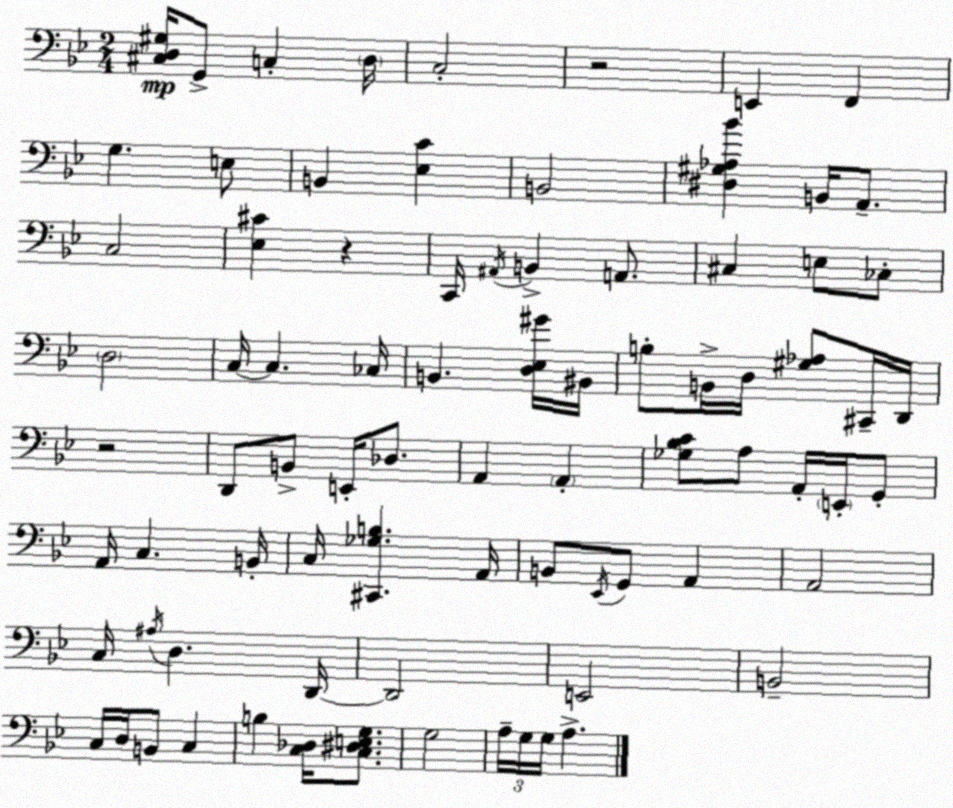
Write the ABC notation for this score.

X:1
T:
M:2/4
L:1/8
K:Bb clef=bass
!mp![^C,D,^G,]/2 !accent!=G,, .=C,2 D,/2 | .C,4 | z4 | =E,,2 F,,2 |
G,3 =E, | =B,,2 [E,C]2 | =B,,4 | [^D,^G,_A,B]2 =B,,/2 !tenuto!=A,,3/2 |
C,4 | [E,^C]2 z2 | C,,/2 {/^A,,/2} !accent!=B,,2 =A,,3/2 | ^C,2 =E, ._C, |
D,4 | C,/2- C,3 _C,/2 | =B,,3 [D,E,^G]/2 ^B,,/2 | .=B, !accent!=B,,/2 D,/2 [^G,_A,] !tenuto!^C,,/2 D,,/2 |
z4 | D,, !accent!=B,, .=E,,/2 _D,3/2 | A,,2 .A,,2 | [_G,B,C] A, .A,,/2 .=E,,/2 .=G,, |
A,,/2 C,3 .=B,,/2 | C,/2 [^C,,_G,=B,]3 A,,/2 | =B,, {/E,,/2} G,, A,,2 | A,,4 |
C,/2 {/^A,/2} D,3 D,,/2- | D,,4 | =E,,4 | !tenuto!=B,,4 |
C,/2 D,/2 =B,, C,2 | =B,2 [C,_D,]/2 [C,^D,=E,G,]3/2 | G,4 | (3!tenuto!A,/2 G,/2 G,/2 !accent!A,3 |]